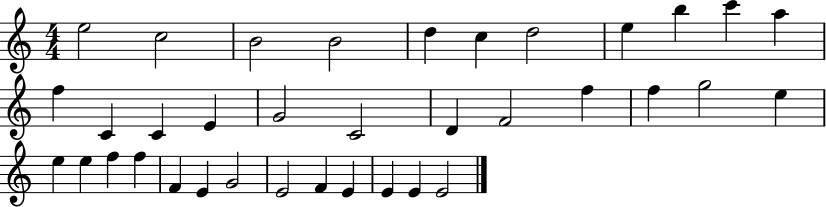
X:1
T:
M:4/4
L:1/8
K:C
e4 c4 | B4 B4 | d2 c2 d4 | e2 b2 c'2 a2 |
f2 C2 C2 E2 | G4 C4 | D2 F4 f2 | f2 g4 e2 |
e2 e2 f2 f2 | F2 E2 G4 | E4 F2 E2 | E2 E2 E4 |]